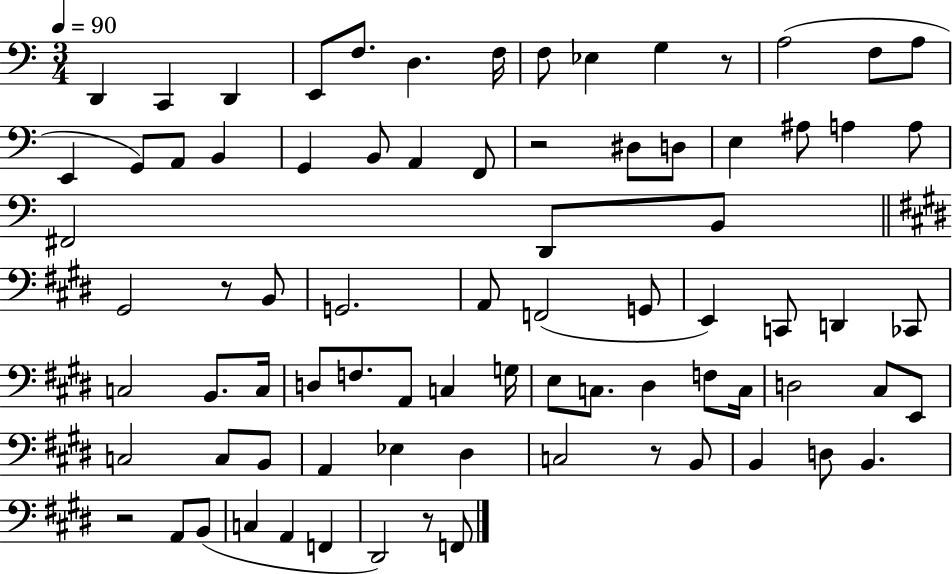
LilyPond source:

{
  \clef bass
  \numericTimeSignature
  \time 3/4
  \key c \major
  \tempo 4 = 90
  d,4 c,4 d,4 | e,8 f8. d4. f16 | f8 ees4 g4 r8 | a2( f8 a8 | \break e,4 g,8) a,8 b,4 | g,4 b,8 a,4 f,8 | r2 dis8 d8 | e4 ais8 a4 a8 | \break fis,2 d,8 b,8 | \bar "||" \break \key e \major gis,2 r8 b,8 | g,2. | a,8 f,2( g,8 | e,4) c,8 d,4 ces,8 | \break c2 b,8. c16 | d8 f8. a,8 c4 g16 | e8 c8. dis4 f8 c16 | d2 cis8 e,8 | \break c2 c8 b,8 | a,4 ees4 dis4 | c2 r8 b,8 | b,4 d8 b,4. | \break r2 a,8 b,8( | c4 a,4 f,4 | dis,2) r8 f,8 | \bar "|."
}